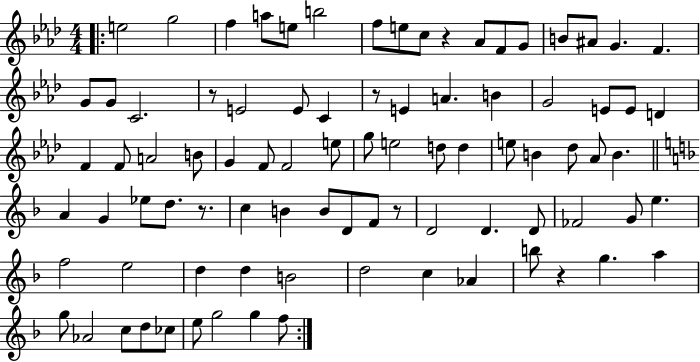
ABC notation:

X:1
T:
M:4/4
L:1/8
K:Ab
|: =e4 g4 | f2 =a =e =b4 | f =e c z2 A F G | =B ^A G3 F3 |
G G C6 | z =E4 =E C2 | z =E2 =A3 =B2 | G4 =E =E =D2 |
F2 F =A4 =B | G2 F F4 =e | g =e4 =d =d2 | =e =B2 d A =B3 ||
K:Dm
A2 G2 _e d3/2 z3/2 | c2 =B2 =B D F z | D4 D3 D | _F4 G e3 |
f4 e4 | d2 d2 =B4 | d4 c2 _A2 | =b z2 g3 a2 |
g _A4 c d _c | e g4 g2 f :|